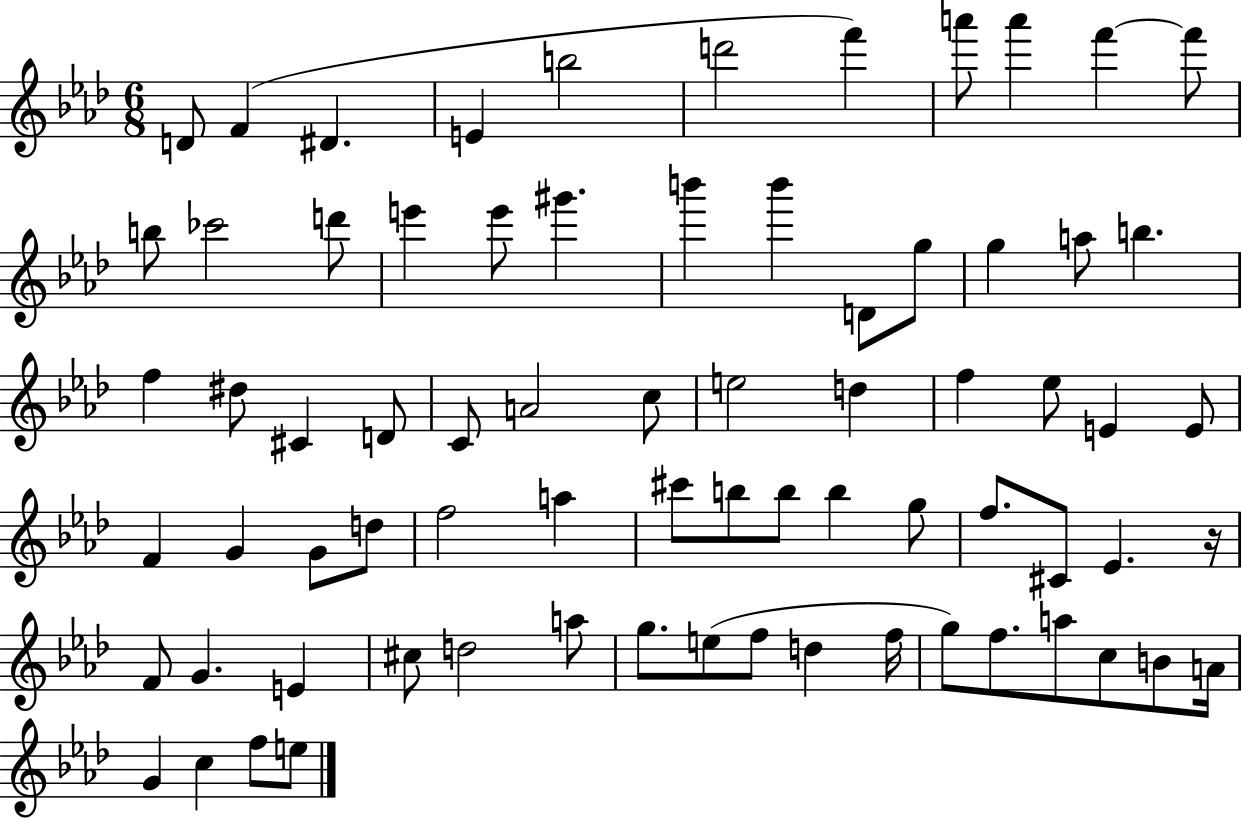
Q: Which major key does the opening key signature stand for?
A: Ab major